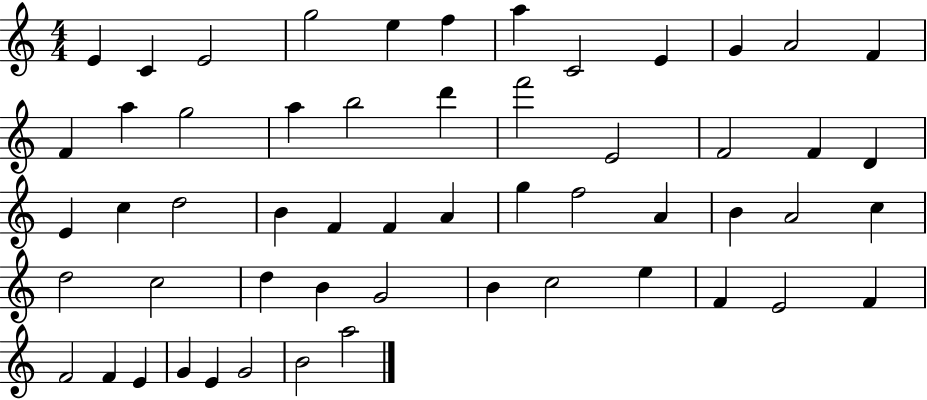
E4/q C4/q E4/h G5/h E5/q F5/q A5/q C4/h E4/q G4/q A4/h F4/q F4/q A5/q G5/h A5/q B5/h D6/q F6/h E4/h F4/h F4/q D4/q E4/q C5/q D5/h B4/q F4/q F4/q A4/q G5/q F5/h A4/q B4/q A4/h C5/q D5/h C5/h D5/q B4/q G4/h B4/q C5/h E5/q F4/q E4/h F4/q F4/h F4/q E4/q G4/q E4/q G4/h B4/h A5/h